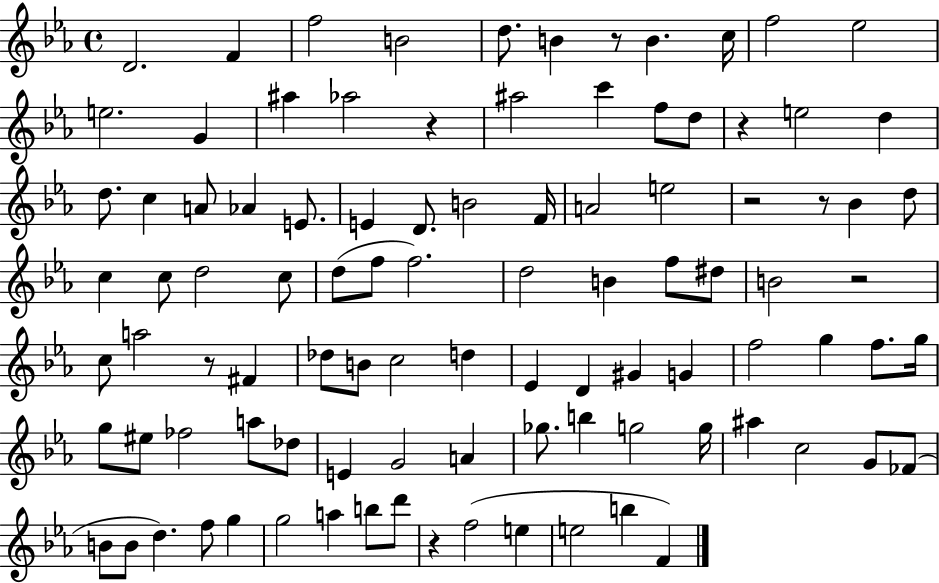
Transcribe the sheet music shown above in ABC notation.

X:1
T:
M:C
L:1/8
K:Eb
D6 F2 | f4 =B4 | d3/2 =B2 z =B3 c/2 | f4 e4 |
=e6 G2 | ^a2 _a4 z2 | ^a4 c'2 f d | z2 =e4 d2 |
d3/2 c2 =A _A2 =E3/2 | =E2 D3/2 =B4 F/2 | =A4 =e4 | z4 z B2 d |
c2 c d4 c | (d f f6) | d4 =B2 f ^d | =B4 z4 |
c =a4 z ^F2 | _d =B c4 =d2 | E2 D2 ^G2 =G2 | f4 g2 f3/2 g/2 |
g ^e _f4 =a _d | =E2 G4 =A2 | _g3/2 =b2 =g4 =g/2 | ^a2 c4 G (_F |
=B =B d3) f g2 | g4 =a2 =b d' | z2 (f4 =e2 | =e4 =b2 F2) |]